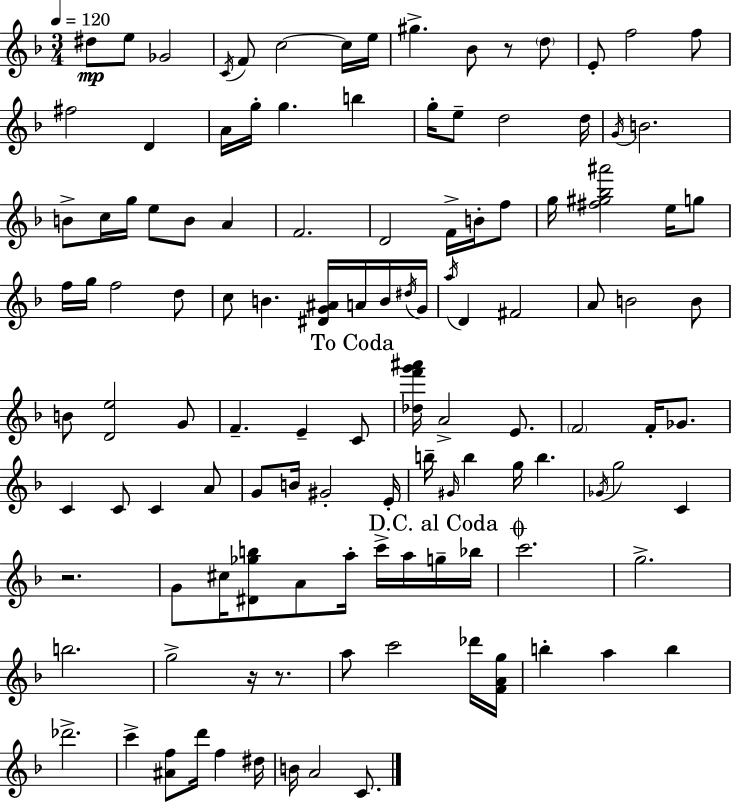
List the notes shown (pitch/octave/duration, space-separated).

D#5/e E5/e Gb4/h {C4/s} F4/e C5/h C5/s E5/s G#5/q. Bb4/e R/e D5/e E4/e F5/h F5/e F#5/h D4/q A4/s G5/s G5/q. B5/q G5/s E5/e D5/h D5/s {G4/s} B4/h. B4/e C5/s G5/s E5/e B4/e A4/q F4/h. D4/h F4/s B4/s F5/e G5/s [F#5,G#5,Bb5,A#6]/h E5/s G5/e F5/s G5/s F5/h D5/e C5/e B4/q. [D#4,G4,A#4]/s A4/s B4/s {D#5/s} G4/s {A5/s} D4/q F#4/h A4/e B4/h B4/e B4/e [D4,E5]/h G4/e F4/q. E4/q C4/e [Db5,F6,G6,A#6]/s A4/h E4/e. F4/h F4/s Gb4/e. C4/q C4/e C4/q A4/e G4/e B4/s G#4/h E4/s B5/s {G#4/s} B5/q G5/s B5/q. {Gb4/s} G5/h C4/q R/h. G4/e C#5/s [D#4,Gb5,B5]/e A4/e A5/s C6/s A5/s G5/s Bb5/s C6/h. G5/h. B5/h. G5/h R/s R/e. A5/e C6/h Db6/s [F4,A4,G5]/s B5/q A5/q B5/q Db6/h. C6/q [A#4,F5]/e D6/s F5/q D#5/s B4/s A4/h C4/e.